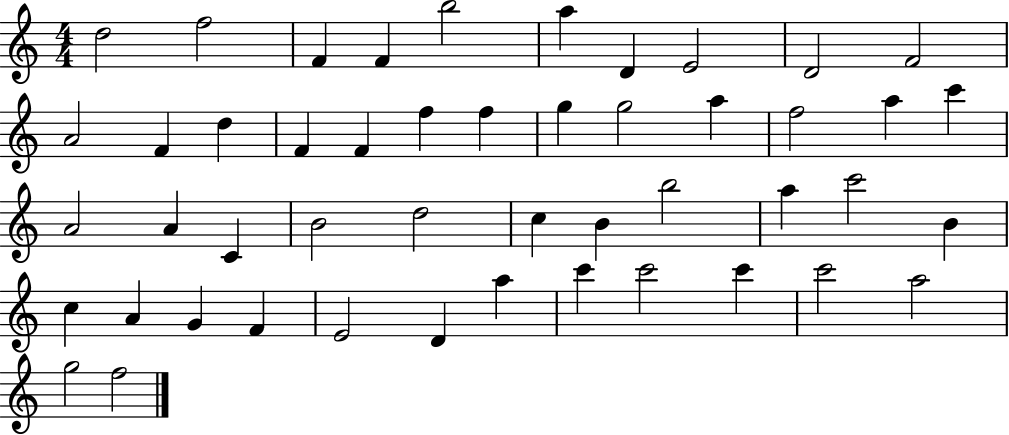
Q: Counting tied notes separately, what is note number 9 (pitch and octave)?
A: D4